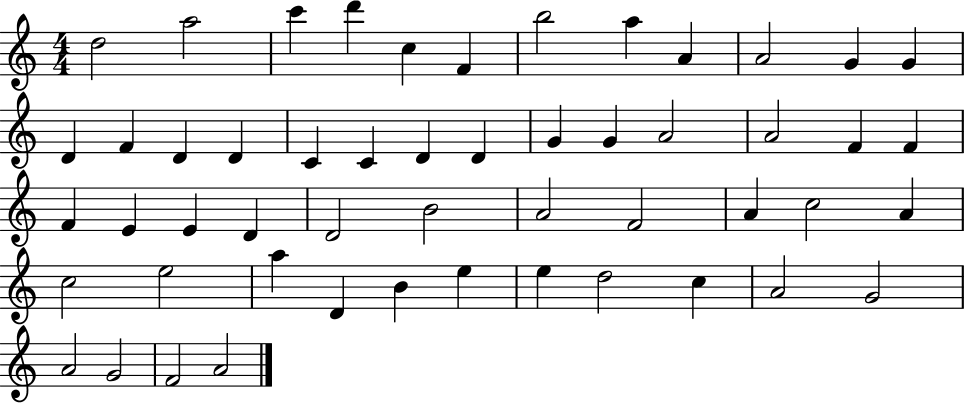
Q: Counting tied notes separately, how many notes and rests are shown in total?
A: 52